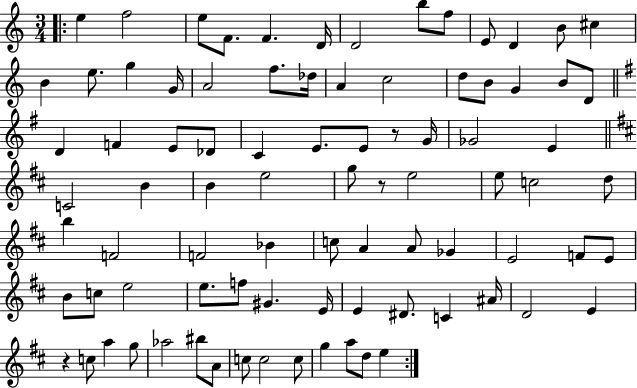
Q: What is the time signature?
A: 3/4